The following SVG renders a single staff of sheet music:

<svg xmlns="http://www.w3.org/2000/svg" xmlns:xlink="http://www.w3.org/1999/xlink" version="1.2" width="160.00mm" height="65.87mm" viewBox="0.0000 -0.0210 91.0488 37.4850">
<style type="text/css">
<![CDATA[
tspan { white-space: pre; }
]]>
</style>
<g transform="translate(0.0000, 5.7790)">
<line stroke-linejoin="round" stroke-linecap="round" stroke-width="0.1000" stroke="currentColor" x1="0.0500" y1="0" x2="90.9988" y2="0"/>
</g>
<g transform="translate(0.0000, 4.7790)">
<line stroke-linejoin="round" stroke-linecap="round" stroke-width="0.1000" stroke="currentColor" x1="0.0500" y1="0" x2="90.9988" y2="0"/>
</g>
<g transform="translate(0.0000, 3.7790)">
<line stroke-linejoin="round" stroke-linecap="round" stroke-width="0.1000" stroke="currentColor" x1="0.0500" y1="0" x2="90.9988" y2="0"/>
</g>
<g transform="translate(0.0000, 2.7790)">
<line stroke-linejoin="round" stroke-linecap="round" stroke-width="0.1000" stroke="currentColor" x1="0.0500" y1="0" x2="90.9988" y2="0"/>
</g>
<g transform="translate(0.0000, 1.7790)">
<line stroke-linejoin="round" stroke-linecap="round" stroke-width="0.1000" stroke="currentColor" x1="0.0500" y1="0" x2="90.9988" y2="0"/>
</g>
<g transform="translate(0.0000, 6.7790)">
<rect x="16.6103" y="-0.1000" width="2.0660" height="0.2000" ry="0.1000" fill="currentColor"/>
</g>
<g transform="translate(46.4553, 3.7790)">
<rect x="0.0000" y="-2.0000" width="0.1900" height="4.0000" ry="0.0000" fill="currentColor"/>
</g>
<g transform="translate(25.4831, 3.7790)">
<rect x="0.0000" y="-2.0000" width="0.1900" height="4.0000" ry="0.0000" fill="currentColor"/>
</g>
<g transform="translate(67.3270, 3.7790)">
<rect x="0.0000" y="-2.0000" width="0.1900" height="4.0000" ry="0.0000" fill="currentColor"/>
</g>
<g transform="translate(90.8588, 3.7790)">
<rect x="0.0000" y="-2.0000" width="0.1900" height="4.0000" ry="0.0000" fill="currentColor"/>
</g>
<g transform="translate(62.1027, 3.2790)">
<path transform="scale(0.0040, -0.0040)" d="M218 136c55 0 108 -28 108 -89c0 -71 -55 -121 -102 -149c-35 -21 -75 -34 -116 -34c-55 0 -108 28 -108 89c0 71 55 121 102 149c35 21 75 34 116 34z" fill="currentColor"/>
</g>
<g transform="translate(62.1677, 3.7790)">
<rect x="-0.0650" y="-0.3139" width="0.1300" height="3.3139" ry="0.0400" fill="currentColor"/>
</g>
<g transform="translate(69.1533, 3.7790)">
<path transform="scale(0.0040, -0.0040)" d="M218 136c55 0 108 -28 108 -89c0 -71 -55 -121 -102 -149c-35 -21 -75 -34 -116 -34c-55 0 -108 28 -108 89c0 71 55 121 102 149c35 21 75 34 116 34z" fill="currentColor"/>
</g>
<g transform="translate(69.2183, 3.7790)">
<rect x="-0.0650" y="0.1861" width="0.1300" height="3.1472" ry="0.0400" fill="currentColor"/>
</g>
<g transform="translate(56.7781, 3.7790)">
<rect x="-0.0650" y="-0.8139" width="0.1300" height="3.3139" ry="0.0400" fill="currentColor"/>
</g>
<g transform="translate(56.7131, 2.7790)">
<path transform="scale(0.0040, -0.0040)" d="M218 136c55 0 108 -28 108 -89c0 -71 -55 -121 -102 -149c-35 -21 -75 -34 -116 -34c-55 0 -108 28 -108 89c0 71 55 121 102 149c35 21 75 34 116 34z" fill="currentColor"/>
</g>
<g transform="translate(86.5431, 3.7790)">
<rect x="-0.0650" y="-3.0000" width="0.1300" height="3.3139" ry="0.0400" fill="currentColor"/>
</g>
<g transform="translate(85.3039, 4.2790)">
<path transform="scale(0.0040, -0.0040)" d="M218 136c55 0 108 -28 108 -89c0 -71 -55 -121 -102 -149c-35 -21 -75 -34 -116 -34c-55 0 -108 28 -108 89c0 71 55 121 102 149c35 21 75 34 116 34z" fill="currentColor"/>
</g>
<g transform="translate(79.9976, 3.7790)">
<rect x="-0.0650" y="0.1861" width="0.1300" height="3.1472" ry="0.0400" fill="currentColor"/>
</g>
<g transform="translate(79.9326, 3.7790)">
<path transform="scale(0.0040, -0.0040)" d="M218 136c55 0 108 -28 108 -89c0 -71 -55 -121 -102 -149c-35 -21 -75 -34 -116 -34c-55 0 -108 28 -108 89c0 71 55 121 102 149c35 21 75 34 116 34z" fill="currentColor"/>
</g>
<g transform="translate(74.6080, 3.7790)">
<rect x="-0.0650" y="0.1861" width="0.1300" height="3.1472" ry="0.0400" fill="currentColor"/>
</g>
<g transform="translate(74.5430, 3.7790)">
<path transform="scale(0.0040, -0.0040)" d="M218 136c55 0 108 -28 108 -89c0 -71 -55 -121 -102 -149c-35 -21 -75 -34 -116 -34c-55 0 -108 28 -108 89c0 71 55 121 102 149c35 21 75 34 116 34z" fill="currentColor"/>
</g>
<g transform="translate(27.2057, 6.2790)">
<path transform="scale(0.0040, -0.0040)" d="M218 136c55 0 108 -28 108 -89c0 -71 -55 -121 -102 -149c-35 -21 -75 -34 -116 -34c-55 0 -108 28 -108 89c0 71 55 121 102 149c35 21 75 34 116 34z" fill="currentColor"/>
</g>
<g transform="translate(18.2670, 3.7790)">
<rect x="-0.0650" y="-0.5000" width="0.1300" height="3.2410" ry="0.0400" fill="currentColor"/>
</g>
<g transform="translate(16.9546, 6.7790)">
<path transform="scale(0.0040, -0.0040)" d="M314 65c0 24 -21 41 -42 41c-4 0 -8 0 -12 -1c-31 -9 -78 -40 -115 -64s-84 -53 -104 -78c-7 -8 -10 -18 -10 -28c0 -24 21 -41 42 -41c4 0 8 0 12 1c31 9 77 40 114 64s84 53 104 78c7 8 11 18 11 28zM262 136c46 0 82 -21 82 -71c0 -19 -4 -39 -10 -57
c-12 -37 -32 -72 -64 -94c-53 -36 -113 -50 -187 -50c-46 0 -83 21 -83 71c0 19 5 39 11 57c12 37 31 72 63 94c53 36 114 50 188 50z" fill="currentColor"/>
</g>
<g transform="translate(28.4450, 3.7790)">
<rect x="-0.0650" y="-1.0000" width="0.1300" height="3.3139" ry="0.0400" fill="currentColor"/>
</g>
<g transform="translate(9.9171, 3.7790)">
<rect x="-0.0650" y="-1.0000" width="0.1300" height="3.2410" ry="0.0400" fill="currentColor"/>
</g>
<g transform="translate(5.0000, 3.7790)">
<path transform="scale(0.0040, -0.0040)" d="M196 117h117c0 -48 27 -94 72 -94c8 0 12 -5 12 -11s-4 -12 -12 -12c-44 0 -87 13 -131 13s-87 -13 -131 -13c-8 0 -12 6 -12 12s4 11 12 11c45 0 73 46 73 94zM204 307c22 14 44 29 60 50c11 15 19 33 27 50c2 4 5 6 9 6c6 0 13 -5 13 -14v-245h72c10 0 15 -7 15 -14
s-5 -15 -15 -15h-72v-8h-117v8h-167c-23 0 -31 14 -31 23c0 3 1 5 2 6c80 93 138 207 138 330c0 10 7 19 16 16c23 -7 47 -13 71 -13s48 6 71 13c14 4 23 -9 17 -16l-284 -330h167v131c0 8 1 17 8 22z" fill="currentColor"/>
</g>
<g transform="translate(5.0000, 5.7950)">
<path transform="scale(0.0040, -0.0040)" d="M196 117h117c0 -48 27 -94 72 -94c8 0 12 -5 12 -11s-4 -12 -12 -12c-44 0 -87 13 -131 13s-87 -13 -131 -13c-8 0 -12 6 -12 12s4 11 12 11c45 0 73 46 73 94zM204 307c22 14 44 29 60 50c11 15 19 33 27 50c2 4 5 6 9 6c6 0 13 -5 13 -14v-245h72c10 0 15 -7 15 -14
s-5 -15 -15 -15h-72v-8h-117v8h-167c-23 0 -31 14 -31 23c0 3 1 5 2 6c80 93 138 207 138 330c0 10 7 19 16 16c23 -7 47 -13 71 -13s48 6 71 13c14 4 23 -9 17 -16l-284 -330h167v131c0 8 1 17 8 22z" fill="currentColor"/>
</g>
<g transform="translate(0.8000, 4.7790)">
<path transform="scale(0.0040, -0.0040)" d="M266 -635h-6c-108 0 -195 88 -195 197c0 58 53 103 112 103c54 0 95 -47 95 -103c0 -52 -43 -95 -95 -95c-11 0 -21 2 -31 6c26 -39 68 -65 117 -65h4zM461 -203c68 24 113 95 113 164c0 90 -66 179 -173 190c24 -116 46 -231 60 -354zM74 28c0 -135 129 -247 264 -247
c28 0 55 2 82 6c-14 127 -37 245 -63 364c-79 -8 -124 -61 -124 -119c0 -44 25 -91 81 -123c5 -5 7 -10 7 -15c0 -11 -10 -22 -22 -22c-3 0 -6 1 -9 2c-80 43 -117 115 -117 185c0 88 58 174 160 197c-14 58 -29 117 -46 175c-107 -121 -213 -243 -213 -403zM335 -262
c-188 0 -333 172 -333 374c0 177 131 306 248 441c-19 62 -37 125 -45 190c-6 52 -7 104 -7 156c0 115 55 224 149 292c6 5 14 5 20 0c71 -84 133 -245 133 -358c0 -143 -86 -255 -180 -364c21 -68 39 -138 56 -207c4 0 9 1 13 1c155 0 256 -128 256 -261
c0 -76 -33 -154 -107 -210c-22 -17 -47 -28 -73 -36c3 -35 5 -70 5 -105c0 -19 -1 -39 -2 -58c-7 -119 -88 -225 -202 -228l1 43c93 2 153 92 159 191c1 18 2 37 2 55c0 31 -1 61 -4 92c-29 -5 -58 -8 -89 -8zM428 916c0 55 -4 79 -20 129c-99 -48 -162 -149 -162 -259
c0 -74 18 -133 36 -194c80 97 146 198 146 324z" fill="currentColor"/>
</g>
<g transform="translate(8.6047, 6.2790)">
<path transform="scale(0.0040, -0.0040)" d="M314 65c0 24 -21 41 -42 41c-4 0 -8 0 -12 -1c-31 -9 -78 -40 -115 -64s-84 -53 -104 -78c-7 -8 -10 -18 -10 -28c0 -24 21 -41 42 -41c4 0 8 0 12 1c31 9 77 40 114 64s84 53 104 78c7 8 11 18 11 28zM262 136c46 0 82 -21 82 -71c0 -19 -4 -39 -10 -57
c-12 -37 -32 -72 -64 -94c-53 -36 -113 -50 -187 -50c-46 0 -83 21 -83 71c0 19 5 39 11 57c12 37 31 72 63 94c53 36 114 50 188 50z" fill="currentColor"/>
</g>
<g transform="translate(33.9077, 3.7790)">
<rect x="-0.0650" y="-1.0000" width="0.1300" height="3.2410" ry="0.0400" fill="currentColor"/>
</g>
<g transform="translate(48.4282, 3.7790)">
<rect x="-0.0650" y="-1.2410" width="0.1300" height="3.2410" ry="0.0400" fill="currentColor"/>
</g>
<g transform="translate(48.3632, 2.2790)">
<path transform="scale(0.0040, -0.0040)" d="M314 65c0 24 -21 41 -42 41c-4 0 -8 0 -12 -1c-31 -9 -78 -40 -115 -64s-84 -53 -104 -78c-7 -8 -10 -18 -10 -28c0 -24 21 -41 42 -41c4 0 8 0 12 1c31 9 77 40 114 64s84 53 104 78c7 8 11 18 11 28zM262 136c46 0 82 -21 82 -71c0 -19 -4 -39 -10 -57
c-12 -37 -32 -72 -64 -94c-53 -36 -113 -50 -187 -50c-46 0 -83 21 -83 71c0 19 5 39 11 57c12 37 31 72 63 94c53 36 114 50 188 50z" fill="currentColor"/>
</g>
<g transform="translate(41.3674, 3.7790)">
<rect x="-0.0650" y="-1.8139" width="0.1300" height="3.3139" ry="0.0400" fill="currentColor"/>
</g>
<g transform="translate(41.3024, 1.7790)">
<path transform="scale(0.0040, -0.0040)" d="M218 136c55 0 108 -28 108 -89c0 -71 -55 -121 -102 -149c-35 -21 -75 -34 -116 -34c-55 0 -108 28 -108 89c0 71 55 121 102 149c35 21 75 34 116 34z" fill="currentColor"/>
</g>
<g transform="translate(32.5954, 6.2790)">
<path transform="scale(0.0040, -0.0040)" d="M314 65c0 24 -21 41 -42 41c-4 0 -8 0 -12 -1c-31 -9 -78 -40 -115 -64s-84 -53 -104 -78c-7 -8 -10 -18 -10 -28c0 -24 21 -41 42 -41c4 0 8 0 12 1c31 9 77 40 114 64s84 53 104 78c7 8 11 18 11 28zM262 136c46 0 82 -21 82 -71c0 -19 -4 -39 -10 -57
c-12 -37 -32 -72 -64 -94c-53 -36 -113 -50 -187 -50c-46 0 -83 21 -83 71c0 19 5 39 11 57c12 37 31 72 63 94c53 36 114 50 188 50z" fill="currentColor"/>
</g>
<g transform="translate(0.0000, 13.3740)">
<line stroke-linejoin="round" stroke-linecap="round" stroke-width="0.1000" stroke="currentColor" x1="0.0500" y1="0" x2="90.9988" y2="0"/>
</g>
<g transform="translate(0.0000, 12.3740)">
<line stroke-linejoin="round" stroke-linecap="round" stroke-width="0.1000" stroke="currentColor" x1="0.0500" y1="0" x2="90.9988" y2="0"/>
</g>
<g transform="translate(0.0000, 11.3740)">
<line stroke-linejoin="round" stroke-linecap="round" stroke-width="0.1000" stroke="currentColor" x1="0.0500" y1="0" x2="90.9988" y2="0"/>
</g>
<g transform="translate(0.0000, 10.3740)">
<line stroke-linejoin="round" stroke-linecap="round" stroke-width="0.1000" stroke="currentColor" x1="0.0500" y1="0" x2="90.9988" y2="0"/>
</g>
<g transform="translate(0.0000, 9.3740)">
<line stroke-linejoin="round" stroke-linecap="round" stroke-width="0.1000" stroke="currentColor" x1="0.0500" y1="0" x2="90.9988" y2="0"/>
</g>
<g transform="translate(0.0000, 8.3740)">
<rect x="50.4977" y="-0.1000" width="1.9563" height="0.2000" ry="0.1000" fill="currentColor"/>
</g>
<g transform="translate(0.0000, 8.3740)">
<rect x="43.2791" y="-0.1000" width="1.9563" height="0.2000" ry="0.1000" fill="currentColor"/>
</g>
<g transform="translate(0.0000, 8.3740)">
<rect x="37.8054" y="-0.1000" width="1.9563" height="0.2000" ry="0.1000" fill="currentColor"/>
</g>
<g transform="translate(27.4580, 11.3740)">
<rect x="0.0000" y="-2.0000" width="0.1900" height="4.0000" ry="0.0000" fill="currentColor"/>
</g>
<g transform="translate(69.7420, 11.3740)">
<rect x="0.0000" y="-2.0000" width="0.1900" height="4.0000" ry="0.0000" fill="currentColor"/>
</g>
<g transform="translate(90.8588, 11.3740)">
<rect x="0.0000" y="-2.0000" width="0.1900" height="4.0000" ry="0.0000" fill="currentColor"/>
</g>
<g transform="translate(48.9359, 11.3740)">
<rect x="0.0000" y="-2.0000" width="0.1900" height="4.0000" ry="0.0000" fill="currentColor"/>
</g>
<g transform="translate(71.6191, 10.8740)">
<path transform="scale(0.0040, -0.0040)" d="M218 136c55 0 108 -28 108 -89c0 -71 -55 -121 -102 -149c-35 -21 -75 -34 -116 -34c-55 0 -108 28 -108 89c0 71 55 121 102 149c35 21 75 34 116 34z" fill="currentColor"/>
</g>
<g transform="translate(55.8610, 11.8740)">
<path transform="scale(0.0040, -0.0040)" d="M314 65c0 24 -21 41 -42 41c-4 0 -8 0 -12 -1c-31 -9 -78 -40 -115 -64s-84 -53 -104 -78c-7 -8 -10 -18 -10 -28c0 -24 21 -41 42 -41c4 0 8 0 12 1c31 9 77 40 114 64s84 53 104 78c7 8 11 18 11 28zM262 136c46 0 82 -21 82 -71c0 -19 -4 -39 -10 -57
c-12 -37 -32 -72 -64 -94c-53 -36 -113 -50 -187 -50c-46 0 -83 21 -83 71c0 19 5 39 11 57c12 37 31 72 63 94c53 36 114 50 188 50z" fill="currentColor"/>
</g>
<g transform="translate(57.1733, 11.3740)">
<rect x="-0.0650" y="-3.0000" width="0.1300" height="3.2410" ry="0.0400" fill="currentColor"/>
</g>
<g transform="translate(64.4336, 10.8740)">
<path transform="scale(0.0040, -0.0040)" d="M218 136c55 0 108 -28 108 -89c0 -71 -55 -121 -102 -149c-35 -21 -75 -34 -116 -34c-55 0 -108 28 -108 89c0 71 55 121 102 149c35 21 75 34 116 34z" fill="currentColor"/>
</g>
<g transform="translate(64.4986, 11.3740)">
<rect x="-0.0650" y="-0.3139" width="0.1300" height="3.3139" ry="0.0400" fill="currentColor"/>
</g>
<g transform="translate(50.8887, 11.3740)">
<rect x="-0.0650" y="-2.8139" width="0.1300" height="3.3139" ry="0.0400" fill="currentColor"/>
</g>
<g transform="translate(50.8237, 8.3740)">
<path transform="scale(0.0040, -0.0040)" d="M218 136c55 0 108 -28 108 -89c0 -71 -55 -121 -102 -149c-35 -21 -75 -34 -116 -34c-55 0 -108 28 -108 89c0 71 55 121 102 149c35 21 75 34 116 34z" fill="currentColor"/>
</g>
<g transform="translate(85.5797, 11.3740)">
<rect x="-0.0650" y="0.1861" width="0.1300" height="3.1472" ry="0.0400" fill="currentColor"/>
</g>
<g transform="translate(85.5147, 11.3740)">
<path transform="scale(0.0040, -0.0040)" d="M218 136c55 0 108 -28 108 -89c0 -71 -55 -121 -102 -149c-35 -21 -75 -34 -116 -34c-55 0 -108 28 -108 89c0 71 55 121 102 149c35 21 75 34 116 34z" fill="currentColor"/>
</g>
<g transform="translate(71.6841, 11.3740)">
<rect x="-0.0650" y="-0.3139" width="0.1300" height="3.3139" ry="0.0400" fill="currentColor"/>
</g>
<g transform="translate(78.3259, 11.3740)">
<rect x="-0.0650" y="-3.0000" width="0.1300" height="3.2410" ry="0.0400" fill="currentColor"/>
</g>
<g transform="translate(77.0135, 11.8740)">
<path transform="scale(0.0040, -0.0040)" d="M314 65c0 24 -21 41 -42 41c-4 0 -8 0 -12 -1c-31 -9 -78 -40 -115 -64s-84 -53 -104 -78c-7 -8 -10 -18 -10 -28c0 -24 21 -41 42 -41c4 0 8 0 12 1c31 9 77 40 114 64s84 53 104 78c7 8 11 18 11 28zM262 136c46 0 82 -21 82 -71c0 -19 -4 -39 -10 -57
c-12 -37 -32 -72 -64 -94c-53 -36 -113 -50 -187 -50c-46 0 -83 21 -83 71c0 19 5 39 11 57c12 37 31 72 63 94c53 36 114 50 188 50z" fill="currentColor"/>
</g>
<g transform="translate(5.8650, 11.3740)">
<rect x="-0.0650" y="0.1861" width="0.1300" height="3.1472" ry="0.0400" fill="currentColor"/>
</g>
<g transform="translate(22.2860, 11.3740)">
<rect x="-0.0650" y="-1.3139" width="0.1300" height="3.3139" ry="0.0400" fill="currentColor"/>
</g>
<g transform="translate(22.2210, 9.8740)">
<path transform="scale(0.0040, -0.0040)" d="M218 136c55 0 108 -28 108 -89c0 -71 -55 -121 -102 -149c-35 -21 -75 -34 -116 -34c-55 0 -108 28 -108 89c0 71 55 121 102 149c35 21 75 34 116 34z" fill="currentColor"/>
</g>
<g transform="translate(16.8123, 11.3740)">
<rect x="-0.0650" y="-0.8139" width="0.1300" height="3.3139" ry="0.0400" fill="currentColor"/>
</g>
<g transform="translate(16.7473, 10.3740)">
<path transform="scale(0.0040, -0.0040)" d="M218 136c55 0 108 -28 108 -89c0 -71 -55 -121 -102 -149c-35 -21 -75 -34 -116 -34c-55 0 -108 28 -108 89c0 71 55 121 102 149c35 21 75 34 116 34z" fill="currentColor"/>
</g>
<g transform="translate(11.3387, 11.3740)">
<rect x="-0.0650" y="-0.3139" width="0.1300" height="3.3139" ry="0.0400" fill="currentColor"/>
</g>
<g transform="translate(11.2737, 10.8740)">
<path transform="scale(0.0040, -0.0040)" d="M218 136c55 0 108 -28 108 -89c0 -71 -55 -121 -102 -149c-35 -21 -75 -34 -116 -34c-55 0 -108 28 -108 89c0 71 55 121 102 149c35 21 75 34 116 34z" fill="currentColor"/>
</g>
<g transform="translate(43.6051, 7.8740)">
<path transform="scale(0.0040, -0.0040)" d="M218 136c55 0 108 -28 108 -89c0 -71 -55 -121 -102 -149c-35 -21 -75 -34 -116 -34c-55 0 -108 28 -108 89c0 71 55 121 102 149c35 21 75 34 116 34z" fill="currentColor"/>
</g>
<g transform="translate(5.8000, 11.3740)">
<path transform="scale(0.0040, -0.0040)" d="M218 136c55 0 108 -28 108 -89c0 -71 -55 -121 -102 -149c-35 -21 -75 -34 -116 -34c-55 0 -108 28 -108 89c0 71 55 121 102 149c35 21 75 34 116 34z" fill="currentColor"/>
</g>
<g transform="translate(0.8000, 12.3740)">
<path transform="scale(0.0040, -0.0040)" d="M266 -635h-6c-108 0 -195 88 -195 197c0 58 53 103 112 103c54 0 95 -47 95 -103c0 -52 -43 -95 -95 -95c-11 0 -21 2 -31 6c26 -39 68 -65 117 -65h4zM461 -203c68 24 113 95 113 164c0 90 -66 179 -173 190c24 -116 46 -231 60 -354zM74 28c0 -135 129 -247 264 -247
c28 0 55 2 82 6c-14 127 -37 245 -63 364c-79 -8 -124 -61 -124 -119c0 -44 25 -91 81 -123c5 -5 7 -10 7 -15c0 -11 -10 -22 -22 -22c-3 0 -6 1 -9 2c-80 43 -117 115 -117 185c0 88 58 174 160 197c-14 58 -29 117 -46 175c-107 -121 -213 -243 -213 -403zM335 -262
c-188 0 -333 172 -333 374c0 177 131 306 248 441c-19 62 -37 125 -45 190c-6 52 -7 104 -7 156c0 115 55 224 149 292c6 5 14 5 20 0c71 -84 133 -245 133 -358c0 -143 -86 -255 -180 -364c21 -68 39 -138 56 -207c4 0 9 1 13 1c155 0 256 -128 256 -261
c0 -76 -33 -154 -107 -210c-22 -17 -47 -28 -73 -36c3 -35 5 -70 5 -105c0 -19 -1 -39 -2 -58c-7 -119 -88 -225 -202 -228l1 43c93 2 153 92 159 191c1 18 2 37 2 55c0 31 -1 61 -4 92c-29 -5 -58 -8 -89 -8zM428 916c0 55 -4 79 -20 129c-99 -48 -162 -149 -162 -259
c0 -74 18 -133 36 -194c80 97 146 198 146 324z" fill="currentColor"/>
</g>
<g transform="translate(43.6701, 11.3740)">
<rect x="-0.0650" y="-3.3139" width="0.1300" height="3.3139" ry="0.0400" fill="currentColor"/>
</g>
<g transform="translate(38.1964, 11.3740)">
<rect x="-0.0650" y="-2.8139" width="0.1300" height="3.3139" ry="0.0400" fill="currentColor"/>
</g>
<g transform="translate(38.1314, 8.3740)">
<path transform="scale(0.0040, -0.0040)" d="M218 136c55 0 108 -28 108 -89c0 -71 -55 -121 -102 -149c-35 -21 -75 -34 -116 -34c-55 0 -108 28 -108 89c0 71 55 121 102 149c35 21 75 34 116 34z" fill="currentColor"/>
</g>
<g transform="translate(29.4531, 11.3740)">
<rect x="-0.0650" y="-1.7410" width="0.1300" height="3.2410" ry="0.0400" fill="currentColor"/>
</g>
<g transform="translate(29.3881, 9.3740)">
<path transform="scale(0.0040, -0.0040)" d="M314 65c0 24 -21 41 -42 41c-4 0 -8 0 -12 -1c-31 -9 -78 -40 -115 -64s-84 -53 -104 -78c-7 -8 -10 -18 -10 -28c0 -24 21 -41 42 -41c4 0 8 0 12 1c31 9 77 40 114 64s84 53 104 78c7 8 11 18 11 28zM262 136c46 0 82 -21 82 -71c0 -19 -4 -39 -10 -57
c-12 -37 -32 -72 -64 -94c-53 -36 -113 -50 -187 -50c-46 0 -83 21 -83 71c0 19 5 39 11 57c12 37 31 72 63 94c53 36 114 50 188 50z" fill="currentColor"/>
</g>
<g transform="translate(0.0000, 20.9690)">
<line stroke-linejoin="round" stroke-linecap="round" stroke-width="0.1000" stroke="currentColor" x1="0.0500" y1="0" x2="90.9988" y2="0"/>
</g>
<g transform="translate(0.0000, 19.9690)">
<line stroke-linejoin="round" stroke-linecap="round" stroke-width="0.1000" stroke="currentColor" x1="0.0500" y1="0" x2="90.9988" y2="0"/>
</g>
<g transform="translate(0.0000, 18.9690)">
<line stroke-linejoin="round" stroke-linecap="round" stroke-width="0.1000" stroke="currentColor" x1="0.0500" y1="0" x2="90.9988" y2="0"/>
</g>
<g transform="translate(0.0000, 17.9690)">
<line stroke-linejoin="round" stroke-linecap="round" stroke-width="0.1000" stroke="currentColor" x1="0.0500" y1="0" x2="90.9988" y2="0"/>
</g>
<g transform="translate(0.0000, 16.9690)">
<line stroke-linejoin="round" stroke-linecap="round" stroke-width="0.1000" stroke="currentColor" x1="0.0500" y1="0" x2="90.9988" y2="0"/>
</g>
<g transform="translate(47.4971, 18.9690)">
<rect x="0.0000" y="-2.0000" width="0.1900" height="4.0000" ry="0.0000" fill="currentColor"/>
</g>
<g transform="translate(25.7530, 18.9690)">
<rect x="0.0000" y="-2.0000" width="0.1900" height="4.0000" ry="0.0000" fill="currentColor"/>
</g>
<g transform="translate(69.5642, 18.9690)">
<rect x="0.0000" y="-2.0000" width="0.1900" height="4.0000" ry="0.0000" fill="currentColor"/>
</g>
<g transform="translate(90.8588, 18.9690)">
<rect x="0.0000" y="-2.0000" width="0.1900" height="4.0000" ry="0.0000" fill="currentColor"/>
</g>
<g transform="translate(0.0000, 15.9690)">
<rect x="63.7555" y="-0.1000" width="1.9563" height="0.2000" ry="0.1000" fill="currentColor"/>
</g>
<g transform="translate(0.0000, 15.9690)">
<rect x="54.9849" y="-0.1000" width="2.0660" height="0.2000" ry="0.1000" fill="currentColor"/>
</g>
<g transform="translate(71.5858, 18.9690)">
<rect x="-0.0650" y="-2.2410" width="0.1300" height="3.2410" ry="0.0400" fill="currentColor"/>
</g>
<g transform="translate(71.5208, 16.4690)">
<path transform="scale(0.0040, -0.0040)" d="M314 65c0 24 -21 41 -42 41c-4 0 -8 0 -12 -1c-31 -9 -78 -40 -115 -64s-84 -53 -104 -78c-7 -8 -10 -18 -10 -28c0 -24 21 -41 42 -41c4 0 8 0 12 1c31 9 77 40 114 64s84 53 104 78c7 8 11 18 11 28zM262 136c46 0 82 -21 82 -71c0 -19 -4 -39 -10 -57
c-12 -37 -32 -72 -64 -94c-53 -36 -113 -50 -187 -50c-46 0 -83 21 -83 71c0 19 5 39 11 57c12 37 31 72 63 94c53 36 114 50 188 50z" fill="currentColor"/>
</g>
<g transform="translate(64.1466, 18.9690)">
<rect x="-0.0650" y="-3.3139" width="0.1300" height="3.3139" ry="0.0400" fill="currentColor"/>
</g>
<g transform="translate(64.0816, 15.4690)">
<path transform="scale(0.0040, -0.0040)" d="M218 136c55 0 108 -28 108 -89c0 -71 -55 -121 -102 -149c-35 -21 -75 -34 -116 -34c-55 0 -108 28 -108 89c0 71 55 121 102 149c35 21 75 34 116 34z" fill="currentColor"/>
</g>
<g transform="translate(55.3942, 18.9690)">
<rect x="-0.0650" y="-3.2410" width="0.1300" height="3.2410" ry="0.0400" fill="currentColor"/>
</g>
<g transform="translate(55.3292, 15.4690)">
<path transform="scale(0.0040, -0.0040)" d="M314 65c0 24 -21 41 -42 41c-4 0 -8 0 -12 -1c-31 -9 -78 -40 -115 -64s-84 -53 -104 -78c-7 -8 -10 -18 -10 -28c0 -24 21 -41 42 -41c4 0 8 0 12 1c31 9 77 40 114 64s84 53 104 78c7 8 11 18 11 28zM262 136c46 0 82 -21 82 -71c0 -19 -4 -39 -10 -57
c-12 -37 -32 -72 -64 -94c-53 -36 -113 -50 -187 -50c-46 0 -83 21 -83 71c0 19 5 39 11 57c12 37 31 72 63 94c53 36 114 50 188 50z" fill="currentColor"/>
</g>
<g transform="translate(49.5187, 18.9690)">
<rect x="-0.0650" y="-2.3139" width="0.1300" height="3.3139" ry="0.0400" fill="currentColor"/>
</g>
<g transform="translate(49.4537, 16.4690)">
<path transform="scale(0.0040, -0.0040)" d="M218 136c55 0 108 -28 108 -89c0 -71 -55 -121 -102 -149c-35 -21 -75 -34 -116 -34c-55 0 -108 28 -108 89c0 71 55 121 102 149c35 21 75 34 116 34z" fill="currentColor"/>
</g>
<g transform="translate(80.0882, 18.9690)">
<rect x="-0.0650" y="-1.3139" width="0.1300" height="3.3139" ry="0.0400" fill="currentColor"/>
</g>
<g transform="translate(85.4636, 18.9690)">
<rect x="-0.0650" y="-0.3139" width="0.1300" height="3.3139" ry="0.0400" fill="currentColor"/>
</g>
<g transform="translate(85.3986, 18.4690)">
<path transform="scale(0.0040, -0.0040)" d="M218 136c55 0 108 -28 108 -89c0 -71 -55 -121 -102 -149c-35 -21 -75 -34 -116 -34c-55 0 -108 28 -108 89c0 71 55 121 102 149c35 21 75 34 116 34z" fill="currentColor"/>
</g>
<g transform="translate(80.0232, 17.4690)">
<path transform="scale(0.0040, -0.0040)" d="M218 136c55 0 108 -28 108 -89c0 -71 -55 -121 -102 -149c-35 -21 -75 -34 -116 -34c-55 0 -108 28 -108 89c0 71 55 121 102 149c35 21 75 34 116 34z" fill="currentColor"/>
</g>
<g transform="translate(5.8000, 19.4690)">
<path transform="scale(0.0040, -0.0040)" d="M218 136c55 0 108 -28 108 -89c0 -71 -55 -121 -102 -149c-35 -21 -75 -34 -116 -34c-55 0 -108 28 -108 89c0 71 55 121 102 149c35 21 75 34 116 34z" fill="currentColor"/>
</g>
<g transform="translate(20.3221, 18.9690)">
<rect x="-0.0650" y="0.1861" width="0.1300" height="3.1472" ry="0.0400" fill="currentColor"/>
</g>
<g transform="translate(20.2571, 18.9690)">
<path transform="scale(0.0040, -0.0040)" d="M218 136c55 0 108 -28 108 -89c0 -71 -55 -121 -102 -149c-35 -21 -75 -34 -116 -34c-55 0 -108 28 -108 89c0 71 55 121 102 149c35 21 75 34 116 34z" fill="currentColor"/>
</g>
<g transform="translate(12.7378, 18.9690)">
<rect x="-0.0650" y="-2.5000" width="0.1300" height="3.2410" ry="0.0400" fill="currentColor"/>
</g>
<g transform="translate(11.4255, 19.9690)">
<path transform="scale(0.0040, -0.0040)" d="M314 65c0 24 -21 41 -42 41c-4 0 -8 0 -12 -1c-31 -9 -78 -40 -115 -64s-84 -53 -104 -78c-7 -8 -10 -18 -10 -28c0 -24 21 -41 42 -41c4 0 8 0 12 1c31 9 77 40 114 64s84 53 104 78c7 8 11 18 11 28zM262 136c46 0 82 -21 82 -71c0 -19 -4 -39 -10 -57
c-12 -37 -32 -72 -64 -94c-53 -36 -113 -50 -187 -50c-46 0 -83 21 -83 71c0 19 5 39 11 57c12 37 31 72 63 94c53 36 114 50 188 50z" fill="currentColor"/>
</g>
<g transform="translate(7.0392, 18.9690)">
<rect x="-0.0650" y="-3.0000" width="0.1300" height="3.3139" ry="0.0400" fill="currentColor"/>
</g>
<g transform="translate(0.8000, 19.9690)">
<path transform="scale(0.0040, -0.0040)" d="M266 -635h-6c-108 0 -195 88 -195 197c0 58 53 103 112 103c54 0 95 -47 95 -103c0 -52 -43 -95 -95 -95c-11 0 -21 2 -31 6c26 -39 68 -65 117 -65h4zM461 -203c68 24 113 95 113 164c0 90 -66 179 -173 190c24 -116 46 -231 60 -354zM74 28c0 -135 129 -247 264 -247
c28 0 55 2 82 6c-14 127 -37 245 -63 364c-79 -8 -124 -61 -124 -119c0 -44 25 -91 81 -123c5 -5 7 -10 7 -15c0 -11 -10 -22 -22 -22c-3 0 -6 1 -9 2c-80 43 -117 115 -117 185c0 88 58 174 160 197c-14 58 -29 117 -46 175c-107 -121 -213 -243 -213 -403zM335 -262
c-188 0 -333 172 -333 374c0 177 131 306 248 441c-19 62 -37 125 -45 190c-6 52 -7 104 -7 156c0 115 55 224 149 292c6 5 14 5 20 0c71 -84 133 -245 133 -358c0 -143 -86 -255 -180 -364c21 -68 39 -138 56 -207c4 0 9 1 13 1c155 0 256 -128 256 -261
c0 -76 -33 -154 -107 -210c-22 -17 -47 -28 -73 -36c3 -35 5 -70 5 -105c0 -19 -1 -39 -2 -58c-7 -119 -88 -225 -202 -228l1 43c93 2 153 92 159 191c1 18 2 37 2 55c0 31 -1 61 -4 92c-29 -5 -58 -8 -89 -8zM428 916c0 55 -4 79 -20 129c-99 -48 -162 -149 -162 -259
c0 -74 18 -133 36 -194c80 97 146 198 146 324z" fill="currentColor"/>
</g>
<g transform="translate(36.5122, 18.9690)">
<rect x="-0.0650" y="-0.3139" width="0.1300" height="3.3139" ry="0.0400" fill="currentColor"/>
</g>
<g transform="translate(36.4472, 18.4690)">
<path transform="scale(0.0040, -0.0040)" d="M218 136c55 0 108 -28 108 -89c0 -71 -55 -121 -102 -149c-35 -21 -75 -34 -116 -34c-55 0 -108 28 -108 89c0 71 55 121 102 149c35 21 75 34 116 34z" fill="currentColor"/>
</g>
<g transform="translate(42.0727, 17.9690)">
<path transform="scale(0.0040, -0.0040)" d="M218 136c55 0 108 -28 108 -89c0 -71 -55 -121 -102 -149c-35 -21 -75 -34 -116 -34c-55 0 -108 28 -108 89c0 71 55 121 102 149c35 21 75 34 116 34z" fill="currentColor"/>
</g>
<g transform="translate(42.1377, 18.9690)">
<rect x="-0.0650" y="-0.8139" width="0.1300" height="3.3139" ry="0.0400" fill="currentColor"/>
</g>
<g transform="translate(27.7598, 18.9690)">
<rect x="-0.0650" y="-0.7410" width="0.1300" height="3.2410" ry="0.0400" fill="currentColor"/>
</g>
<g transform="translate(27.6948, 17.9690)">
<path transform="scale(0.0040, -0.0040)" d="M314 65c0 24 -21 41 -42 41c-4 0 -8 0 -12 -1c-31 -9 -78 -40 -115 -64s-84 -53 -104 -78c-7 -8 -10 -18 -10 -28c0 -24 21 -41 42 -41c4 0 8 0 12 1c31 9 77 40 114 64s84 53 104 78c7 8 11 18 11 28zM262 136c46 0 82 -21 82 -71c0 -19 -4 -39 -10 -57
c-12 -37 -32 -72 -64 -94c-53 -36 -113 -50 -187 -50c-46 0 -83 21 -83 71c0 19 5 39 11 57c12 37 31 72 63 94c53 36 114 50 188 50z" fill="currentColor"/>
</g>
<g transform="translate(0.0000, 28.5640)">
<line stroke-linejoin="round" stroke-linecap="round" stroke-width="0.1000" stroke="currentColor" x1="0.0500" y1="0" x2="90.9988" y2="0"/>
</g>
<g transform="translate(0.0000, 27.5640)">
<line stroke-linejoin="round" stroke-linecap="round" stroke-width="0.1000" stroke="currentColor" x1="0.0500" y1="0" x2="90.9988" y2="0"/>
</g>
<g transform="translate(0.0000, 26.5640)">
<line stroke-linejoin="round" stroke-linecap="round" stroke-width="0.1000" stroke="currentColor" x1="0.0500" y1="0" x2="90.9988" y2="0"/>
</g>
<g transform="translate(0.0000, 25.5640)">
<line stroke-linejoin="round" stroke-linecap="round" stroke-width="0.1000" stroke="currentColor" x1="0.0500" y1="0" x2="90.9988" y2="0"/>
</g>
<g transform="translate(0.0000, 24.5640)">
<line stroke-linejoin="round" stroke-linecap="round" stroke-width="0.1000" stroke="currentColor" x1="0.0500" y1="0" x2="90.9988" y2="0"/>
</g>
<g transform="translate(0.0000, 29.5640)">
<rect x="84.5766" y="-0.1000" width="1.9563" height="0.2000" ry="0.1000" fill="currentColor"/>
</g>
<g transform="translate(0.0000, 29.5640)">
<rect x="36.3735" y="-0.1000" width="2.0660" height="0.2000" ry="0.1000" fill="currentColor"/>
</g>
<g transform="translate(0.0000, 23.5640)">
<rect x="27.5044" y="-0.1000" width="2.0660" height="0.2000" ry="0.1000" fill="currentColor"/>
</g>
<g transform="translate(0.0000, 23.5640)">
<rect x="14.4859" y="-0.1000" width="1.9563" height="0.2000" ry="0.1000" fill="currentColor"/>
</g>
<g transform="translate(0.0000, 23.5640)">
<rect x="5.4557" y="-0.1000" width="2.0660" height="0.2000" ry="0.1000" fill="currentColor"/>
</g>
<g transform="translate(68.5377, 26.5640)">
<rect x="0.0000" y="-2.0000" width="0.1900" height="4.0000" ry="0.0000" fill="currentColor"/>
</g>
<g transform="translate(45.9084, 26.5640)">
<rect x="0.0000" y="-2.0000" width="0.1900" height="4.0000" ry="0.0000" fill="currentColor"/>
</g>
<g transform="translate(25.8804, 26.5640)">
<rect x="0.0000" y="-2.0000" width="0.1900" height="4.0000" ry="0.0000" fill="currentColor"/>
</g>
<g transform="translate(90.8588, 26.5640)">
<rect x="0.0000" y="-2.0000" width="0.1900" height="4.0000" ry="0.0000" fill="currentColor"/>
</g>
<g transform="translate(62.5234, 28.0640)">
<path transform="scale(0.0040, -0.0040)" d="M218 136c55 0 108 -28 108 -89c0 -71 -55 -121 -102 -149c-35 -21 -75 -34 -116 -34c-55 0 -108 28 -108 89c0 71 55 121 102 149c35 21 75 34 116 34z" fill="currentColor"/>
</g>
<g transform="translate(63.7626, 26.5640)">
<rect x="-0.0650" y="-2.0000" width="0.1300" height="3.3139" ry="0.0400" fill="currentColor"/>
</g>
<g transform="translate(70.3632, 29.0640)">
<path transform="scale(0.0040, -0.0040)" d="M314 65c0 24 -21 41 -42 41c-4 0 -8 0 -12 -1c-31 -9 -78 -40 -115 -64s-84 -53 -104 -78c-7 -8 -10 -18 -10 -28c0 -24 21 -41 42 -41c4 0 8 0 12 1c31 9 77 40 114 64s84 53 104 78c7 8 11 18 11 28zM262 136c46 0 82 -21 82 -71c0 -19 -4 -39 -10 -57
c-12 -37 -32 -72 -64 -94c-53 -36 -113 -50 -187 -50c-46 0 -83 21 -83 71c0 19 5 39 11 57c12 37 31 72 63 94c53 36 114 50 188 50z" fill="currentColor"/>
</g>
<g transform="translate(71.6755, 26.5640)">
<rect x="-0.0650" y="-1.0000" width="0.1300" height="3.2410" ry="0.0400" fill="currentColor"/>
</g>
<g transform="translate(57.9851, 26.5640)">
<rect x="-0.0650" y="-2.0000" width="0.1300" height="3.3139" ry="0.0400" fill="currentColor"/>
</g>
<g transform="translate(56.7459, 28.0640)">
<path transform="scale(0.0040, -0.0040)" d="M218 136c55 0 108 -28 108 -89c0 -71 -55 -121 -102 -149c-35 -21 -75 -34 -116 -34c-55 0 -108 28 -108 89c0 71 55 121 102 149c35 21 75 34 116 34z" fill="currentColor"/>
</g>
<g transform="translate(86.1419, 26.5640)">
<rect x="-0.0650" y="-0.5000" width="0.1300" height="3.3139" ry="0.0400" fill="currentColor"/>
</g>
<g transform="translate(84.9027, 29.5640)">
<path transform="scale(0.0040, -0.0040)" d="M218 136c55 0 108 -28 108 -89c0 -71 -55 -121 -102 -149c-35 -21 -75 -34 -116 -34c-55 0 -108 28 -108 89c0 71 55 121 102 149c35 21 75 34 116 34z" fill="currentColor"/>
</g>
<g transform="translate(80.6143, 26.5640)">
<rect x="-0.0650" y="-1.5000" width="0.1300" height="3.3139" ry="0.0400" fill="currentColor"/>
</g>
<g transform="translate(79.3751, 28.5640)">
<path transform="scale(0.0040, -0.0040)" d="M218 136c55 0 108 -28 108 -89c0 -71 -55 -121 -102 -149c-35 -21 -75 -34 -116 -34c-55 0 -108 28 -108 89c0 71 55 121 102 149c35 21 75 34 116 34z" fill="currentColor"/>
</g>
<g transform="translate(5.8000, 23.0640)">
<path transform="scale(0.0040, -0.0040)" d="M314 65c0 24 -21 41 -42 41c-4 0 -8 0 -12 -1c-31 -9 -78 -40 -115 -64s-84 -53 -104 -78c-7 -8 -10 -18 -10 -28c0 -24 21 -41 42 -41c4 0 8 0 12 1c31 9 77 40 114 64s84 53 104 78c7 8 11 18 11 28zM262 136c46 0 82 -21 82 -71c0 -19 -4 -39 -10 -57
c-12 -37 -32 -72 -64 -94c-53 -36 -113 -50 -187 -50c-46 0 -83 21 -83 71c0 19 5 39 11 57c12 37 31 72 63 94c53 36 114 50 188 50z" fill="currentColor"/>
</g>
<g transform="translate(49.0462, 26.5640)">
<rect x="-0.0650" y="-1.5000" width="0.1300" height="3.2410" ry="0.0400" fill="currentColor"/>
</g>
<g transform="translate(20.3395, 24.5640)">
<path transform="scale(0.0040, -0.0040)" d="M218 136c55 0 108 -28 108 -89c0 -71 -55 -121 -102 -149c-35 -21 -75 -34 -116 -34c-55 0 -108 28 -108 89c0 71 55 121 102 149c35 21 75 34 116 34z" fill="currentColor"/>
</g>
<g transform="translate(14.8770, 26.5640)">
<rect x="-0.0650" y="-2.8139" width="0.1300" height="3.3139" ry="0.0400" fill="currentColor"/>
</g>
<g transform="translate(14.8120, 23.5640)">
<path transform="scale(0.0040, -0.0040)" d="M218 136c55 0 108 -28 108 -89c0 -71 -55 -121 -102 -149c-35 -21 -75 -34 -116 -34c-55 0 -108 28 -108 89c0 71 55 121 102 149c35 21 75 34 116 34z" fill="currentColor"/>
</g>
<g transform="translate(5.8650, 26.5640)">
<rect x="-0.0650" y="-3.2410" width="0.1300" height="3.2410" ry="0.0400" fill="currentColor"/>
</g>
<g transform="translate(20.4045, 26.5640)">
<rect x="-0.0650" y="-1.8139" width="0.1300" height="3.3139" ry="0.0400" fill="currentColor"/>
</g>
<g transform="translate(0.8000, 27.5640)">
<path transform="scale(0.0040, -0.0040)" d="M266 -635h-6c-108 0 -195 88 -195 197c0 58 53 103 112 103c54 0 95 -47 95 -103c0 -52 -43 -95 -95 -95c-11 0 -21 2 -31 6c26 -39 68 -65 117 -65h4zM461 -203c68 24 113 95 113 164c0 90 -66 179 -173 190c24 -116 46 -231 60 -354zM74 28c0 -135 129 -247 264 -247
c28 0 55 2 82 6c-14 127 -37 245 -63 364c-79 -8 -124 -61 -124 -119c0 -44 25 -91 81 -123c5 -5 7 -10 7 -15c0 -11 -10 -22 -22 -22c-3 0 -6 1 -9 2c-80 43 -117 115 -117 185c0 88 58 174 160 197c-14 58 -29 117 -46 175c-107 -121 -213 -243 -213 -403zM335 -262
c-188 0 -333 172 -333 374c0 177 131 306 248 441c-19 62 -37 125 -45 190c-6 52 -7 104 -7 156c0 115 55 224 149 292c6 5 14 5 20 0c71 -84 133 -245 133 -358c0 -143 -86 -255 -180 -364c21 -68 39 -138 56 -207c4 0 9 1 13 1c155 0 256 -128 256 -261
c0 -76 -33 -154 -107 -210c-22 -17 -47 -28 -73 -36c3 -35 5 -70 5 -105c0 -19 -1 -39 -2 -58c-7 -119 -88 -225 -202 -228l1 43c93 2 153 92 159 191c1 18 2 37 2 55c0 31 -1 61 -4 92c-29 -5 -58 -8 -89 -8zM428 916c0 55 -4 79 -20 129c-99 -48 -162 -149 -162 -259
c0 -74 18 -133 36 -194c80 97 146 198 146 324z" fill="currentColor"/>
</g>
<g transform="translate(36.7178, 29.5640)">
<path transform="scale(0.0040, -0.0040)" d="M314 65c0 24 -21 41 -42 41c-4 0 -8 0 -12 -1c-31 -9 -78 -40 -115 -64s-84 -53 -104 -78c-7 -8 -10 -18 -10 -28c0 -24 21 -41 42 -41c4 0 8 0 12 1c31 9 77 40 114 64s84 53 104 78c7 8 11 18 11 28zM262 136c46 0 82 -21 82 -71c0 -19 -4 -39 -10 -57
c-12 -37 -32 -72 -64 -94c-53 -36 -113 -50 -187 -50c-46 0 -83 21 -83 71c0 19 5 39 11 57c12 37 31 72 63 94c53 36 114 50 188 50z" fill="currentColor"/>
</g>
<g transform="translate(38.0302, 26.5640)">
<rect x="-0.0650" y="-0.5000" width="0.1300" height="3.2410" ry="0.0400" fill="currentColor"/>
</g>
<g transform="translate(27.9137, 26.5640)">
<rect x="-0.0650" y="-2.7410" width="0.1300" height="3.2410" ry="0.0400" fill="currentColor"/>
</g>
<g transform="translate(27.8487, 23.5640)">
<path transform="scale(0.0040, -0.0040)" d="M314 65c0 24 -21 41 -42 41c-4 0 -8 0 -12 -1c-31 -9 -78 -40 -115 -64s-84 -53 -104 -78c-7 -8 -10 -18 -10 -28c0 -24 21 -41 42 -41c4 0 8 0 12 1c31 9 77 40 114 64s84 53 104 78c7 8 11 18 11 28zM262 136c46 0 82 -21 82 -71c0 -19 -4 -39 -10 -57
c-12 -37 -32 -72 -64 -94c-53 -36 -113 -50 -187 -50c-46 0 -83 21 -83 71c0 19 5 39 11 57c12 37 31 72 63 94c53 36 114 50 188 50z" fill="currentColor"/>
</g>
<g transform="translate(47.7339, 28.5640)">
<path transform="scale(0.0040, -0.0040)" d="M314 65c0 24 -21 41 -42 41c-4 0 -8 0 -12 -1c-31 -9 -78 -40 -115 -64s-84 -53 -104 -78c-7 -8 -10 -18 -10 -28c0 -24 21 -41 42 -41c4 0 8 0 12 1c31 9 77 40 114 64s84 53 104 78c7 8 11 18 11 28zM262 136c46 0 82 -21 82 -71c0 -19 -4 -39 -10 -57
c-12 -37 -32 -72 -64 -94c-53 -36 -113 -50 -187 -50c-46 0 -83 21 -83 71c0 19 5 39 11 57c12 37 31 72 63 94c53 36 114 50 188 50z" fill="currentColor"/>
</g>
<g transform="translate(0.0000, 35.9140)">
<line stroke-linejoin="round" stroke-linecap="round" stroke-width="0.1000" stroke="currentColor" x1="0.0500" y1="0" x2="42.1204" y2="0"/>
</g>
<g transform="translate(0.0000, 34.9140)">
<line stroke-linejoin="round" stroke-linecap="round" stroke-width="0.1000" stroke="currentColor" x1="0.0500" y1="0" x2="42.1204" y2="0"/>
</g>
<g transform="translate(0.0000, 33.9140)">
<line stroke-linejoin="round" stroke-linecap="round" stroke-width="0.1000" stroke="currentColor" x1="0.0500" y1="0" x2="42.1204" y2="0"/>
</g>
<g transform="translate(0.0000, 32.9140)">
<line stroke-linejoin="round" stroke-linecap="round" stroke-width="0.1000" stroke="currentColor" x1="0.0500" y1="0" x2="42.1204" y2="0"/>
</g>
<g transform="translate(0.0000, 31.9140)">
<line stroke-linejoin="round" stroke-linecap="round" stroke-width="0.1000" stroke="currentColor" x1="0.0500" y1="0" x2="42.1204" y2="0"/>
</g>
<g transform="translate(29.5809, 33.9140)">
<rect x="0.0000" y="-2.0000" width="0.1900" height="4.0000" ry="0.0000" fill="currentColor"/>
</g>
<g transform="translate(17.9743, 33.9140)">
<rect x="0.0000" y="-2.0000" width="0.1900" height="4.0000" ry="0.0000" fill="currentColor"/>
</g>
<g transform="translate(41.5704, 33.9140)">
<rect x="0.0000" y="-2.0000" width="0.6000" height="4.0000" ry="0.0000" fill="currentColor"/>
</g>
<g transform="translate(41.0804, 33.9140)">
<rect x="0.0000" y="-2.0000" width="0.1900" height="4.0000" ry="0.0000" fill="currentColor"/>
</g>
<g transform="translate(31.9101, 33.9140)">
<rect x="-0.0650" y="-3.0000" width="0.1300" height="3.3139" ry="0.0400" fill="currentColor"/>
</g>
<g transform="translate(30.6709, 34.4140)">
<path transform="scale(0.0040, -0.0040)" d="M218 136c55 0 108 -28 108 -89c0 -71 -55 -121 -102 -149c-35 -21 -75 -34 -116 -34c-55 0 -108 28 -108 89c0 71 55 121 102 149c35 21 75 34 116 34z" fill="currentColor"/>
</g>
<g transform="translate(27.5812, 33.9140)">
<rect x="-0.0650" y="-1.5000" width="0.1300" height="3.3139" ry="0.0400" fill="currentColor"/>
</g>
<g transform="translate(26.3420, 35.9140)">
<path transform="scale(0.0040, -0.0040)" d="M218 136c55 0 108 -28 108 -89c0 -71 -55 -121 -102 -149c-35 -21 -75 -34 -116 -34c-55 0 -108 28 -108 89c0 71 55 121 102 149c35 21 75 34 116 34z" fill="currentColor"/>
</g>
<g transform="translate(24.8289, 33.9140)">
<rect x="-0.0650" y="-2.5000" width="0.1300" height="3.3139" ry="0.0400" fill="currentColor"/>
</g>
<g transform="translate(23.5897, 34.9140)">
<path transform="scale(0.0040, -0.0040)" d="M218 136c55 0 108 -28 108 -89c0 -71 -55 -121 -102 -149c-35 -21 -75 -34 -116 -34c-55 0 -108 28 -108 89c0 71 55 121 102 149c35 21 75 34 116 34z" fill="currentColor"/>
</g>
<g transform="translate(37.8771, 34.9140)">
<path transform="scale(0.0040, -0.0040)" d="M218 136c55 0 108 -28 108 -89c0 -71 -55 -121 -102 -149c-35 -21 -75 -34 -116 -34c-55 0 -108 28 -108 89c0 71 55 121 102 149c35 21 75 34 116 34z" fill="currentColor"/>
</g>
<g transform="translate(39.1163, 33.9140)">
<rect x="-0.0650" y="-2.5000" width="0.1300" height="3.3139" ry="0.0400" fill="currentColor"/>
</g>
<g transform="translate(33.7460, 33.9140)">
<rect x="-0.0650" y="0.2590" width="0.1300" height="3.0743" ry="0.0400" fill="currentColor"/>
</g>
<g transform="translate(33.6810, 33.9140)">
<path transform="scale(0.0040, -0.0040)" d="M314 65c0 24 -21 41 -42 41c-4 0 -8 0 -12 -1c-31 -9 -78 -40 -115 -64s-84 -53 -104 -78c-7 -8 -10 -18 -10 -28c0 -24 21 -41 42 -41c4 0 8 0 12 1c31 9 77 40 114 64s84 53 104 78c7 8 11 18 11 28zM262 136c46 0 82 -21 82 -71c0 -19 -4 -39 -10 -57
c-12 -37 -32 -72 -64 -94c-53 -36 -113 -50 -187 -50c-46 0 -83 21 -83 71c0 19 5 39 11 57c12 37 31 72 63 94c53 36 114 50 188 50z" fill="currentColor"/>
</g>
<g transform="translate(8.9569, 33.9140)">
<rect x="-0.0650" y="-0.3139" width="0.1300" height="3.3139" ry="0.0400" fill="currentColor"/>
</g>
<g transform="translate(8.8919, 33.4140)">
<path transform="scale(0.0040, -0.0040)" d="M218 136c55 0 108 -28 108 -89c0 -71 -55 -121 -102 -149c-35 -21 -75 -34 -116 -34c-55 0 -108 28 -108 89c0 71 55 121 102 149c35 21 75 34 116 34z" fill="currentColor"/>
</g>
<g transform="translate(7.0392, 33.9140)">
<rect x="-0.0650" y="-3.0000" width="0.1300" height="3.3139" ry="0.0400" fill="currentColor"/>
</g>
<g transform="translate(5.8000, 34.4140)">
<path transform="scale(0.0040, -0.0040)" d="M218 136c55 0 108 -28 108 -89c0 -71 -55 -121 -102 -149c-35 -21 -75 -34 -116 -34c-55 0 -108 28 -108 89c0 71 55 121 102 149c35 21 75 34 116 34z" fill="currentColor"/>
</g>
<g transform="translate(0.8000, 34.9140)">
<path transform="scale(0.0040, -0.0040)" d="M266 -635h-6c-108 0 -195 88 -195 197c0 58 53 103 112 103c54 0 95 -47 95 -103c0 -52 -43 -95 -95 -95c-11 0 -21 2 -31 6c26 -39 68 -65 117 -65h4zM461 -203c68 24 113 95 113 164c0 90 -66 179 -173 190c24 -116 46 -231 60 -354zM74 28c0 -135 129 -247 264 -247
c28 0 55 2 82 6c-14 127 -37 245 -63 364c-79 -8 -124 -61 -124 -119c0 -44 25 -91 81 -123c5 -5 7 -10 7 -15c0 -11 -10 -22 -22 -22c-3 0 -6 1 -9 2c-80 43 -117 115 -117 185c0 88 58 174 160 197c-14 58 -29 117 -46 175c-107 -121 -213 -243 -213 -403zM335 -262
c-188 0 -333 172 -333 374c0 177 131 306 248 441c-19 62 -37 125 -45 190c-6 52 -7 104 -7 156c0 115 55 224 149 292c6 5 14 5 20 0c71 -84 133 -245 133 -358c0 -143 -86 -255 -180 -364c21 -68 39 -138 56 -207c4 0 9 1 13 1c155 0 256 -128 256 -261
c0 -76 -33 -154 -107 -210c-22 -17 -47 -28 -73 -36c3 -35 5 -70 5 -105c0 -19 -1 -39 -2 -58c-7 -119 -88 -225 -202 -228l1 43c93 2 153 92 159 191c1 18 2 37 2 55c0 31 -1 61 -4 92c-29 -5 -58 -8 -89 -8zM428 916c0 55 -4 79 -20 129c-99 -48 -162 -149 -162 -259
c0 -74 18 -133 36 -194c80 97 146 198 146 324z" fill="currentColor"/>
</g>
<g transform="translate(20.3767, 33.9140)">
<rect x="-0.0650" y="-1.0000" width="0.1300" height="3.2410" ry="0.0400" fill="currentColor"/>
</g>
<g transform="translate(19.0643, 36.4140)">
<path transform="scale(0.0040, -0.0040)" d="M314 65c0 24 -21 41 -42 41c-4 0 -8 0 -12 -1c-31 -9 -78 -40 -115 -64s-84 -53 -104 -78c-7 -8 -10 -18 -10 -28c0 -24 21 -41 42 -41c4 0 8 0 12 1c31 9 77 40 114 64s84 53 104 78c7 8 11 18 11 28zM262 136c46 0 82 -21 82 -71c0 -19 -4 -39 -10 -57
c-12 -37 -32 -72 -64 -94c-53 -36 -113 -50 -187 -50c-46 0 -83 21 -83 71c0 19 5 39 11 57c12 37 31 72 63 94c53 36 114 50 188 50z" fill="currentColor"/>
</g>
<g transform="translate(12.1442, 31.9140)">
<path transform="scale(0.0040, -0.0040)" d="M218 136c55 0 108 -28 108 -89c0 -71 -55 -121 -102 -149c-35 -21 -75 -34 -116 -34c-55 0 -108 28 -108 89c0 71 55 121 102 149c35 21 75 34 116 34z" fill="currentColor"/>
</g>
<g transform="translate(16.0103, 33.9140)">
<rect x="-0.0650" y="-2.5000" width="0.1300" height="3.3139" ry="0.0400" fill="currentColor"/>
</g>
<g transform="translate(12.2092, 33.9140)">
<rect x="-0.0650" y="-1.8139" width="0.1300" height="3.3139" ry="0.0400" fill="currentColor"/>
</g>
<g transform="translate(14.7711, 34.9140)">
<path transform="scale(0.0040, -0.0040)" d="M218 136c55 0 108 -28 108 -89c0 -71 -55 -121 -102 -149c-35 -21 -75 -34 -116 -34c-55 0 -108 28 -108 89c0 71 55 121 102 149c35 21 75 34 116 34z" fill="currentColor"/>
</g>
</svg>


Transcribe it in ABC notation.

X:1
T:
M:4/4
L:1/8
K:C
D4 C4 | D2 D4 f2 | e4 d2 c2 | B2 B2 B2 A2 |
B2 c2 d2 e2 | f4 a2 b2 | a2 A4 c2 | c2 A4 B2 |
A2 G4 B2 | d4 c2 d2 | g2 b4 b2 | g4 e2 c2 |
b4 a2 f2 | a4 C4 | E4 F2 F2 | D4 E2 C2 |
A2 c2 f2 G2 | D4 G2 E2 | A2 B4 G2 |]